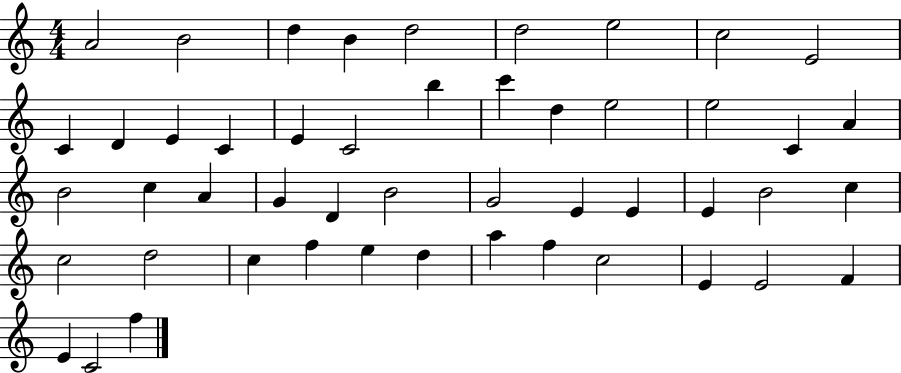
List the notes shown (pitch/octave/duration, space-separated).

A4/h B4/h D5/q B4/q D5/h D5/h E5/h C5/h E4/h C4/q D4/q E4/q C4/q E4/q C4/h B5/q C6/q D5/q E5/h E5/h C4/q A4/q B4/h C5/q A4/q G4/q D4/q B4/h G4/h E4/q E4/q E4/q B4/h C5/q C5/h D5/h C5/q F5/q E5/q D5/q A5/q F5/q C5/h E4/q E4/h F4/q E4/q C4/h F5/q